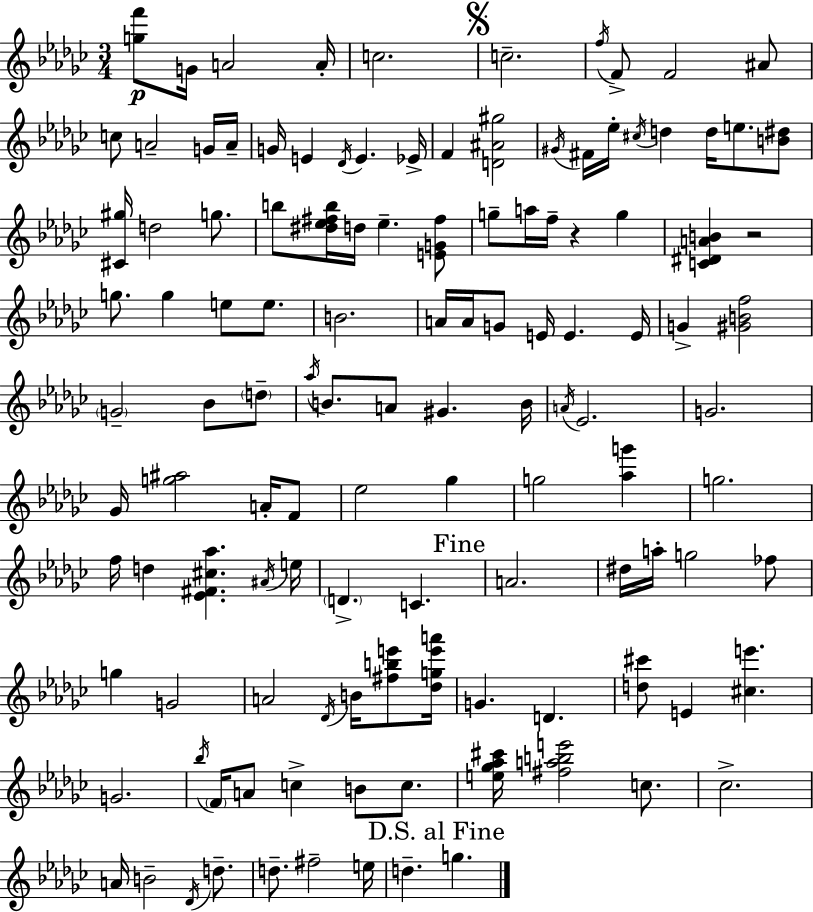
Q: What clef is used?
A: treble